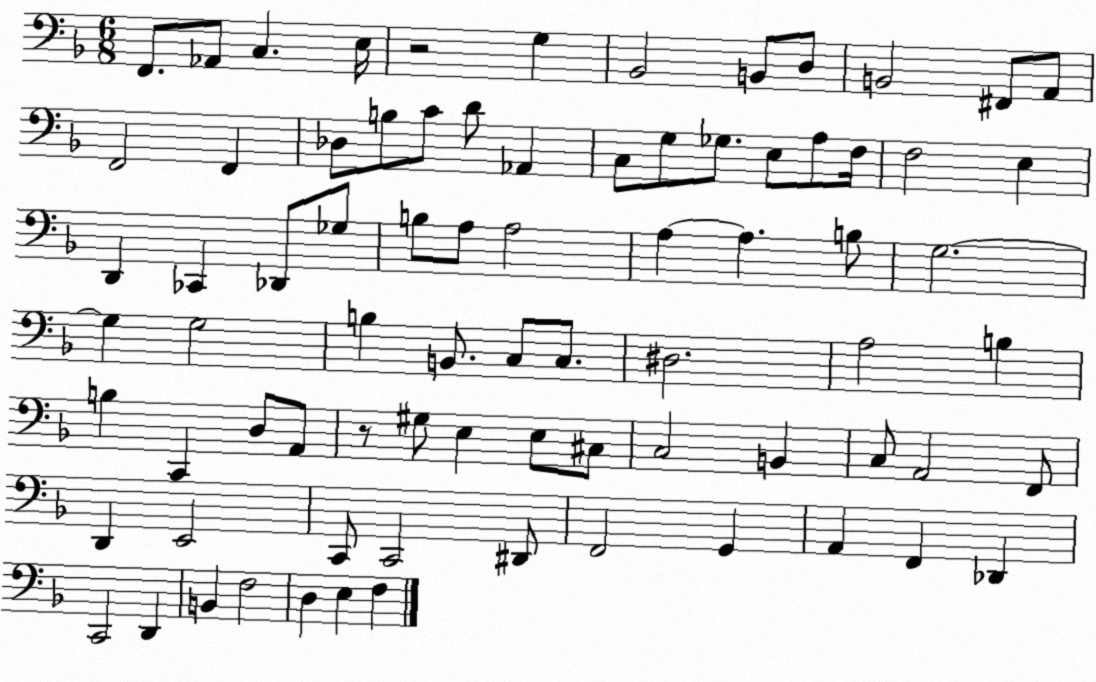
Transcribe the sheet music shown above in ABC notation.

X:1
T:
M:6/8
L:1/8
K:F clef=bass
F,,3/2 _A,, C,3 E,/2 | z4 G,2 | B,,4 =B,, D, | =B,,4 ^F,, A,, |
F,,4 F,,2 | _D, =B, C =D _A,,2 | C, G, _G,3/2 E, A, F,/2 | F,4 E,2 |
D,,2 _C,,2 _D,, _G, | =B, A, A,4 | A,2- A,3 =B, | G,6- |
G,2 G,4 | =B,2 =B,,3/2 C, C,3/2 | ^D,6 | A,4 =B,2 |
=B,2 C,,2 D, A,, | z ^G, E,2 E, ^C, | C,4 =B,,2 | C, A,,4 F,, |
D,,2 E,,4 | C,, C,,4 ^D,, | F,,4 G,,2 | A,,2 F,,2 _D,,2 |
C,,4 D,,2 | =B,,2 F,4 | D,2 E,2 F,2 |]